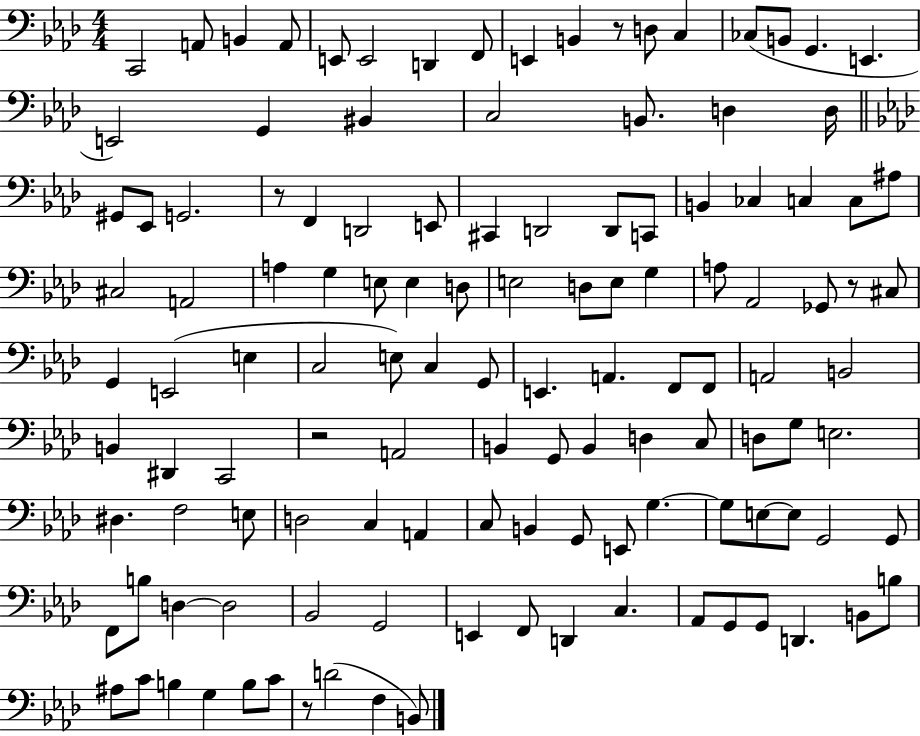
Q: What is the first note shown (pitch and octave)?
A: C2